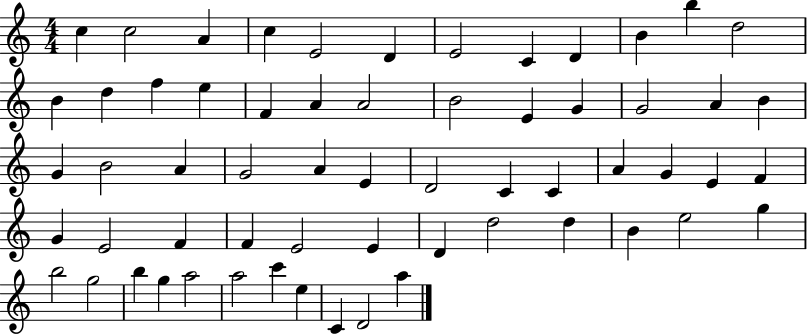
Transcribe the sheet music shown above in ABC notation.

X:1
T:
M:4/4
L:1/8
K:C
c2 c4 A2 | c2 E4 D2 | E4 C2 D2 | B2 b2 d4 |
B2 d2 f2 e2 | F2 A2 A4 | B4 E2 G2 | G4 A2 B2 |
G2 B4 A2 | G4 A2 E2 | D4 C2 C2 | A2 G2 E2 F2 |
G2 E4 F2 | F2 E4 E2 | D2 d4 d2 | B2 e4 g2 |
b4 g4 | b2 g2 a4 | a4 c'2 e2 | C2 D4 a2 |]